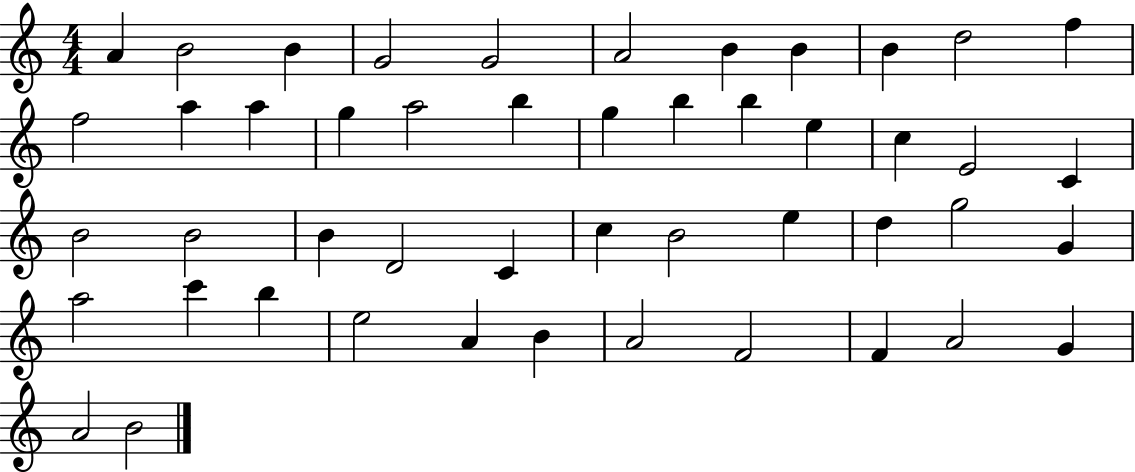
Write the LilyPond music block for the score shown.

{
  \clef treble
  \numericTimeSignature
  \time 4/4
  \key c \major
  a'4 b'2 b'4 | g'2 g'2 | a'2 b'4 b'4 | b'4 d''2 f''4 | \break f''2 a''4 a''4 | g''4 a''2 b''4 | g''4 b''4 b''4 e''4 | c''4 e'2 c'4 | \break b'2 b'2 | b'4 d'2 c'4 | c''4 b'2 e''4 | d''4 g''2 g'4 | \break a''2 c'''4 b''4 | e''2 a'4 b'4 | a'2 f'2 | f'4 a'2 g'4 | \break a'2 b'2 | \bar "|."
}